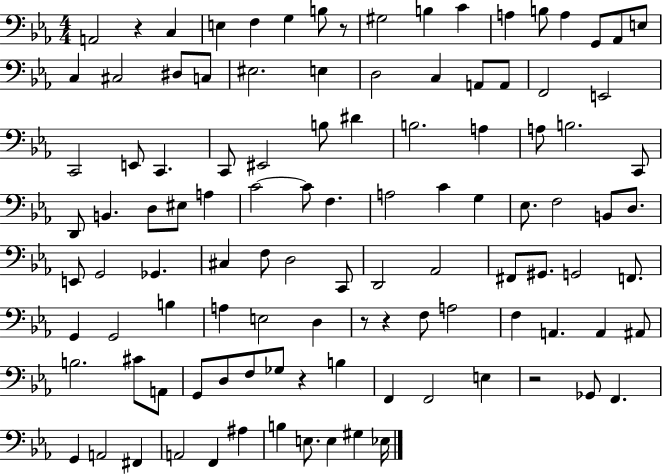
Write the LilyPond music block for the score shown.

{
  \clef bass
  \numericTimeSignature
  \time 4/4
  \key ees \major
  a,2 r4 c4 | e4 f4 g4 b8 r8 | gis2 b4 c'4 | a4 b8 a4 g,8 aes,8 e8 | \break c4 cis2 dis8 c8 | eis2. e4 | d2 c4 a,8 a,8 | f,2 e,2 | \break c,2 e,8 c,4. | c,8 eis,2 b8 dis'4 | b2. a4 | a8 b2. c,8 | \break d,8 b,4. d8 eis8 a4 | c'2~ c'8 f4. | a2 c'4 g4 | ees8. f2 b,8 d8. | \break e,8 g,2 ges,4. | cis4 f8 d2 c,8 | d,2 aes,2 | fis,8 gis,8. g,2 f,8. | \break g,4 g,2 b4 | a4 e2 d4 | r8 r4 f8 a2 | f4 a,4. a,4 ais,8 | \break b2. cis'8 a,8 | g,8 d8 f8 ges8 r4 b4 | f,4 f,2 e4 | r2 ges,8 f,4. | \break g,4 a,2 fis,4 | a,2 f,4 ais4 | b4 e8. e4 gis4 ees16 | \bar "|."
}